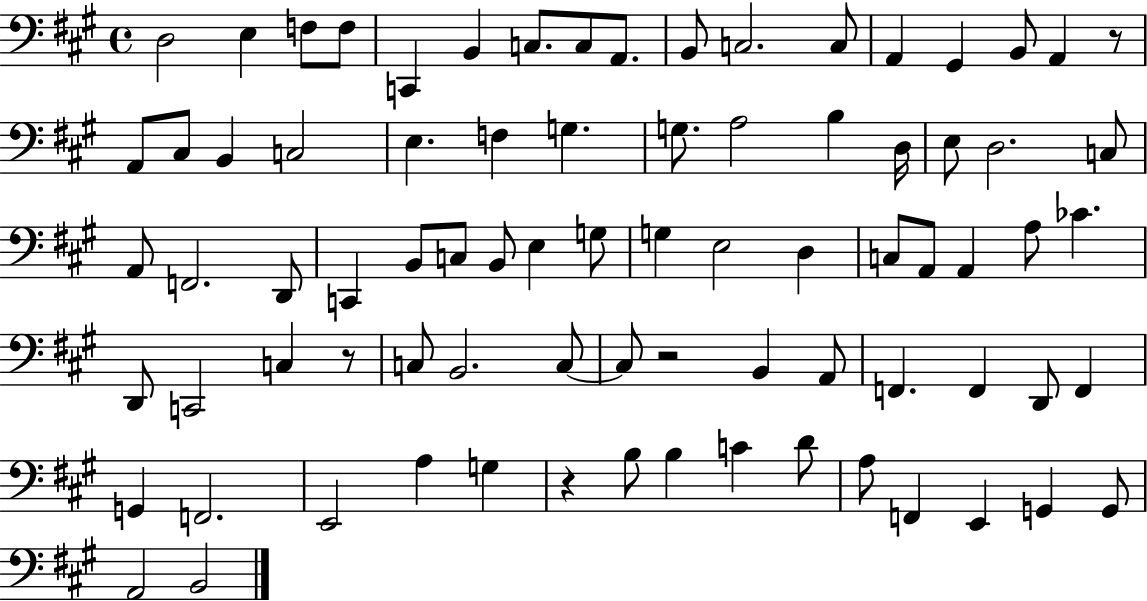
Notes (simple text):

D3/h E3/q F3/e F3/e C2/q B2/q C3/e. C3/e A2/e. B2/e C3/h. C3/e A2/q G#2/q B2/e A2/q R/e A2/e C#3/e B2/q C3/h E3/q. F3/q G3/q. G3/e. A3/h B3/q D3/s E3/e D3/h. C3/e A2/e F2/h. D2/e C2/q B2/e C3/e B2/e E3/q G3/e G3/q E3/h D3/q C3/e A2/e A2/q A3/e Cb4/q. D2/e C2/h C3/q R/e C3/e B2/h. C3/e C3/e R/h B2/q A2/e F2/q. F2/q D2/e F2/q G2/q F2/h. E2/h A3/q G3/q R/q B3/e B3/q C4/q D4/e A3/e F2/q E2/q G2/q G2/e A2/h B2/h